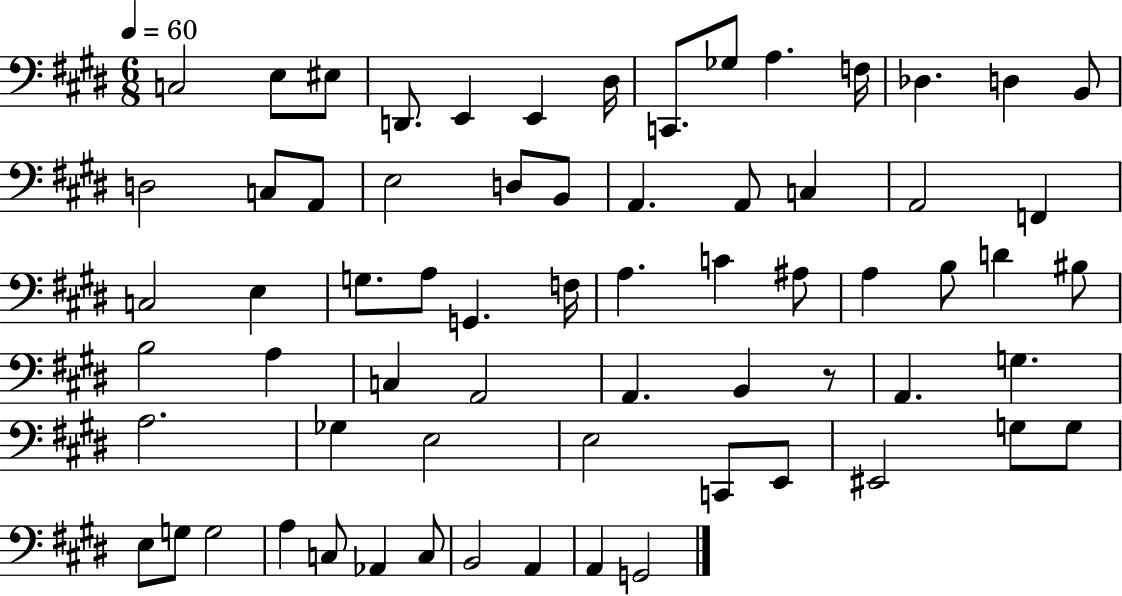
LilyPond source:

{
  \clef bass
  \numericTimeSignature
  \time 6/8
  \key e \major
  \tempo 4 = 60
  c2 e8 eis8 | d,8. e,4 e,4 dis16 | c,8. ges8 a4. f16 | des4. d4 b,8 | \break d2 c8 a,8 | e2 d8 b,8 | a,4. a,8 c4 | a,2 f,4 | \break c2 e4 | g8. a8 g,4. f16 | a4. c'4 ais8 | a4 b8 d'4 bis8 | \break b2 a4 | c4 a,2 | a,4. b,4 r8 | a,4. g4. | \break a2. | ges4 e2 | e2 c,8 e,8 | eis,2 g8 g8 | \break e8 g8 g2 | a4 c8 aes,4 c8 | b,2 a,4 | a,4 g,2 | \break \bar "|."
}